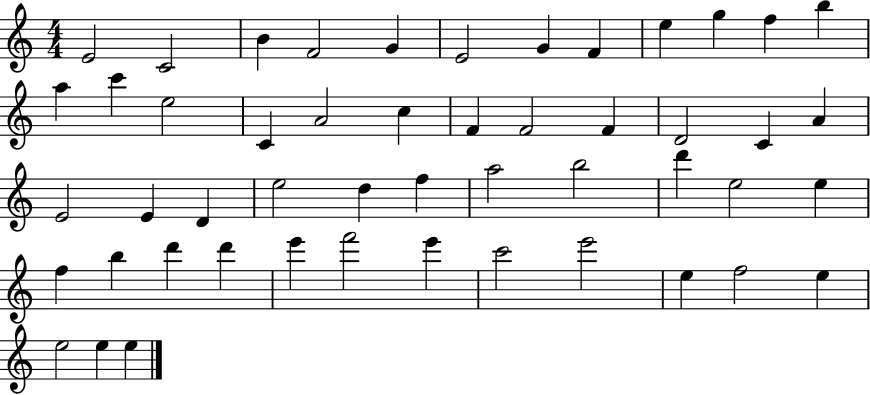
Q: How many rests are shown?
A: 0